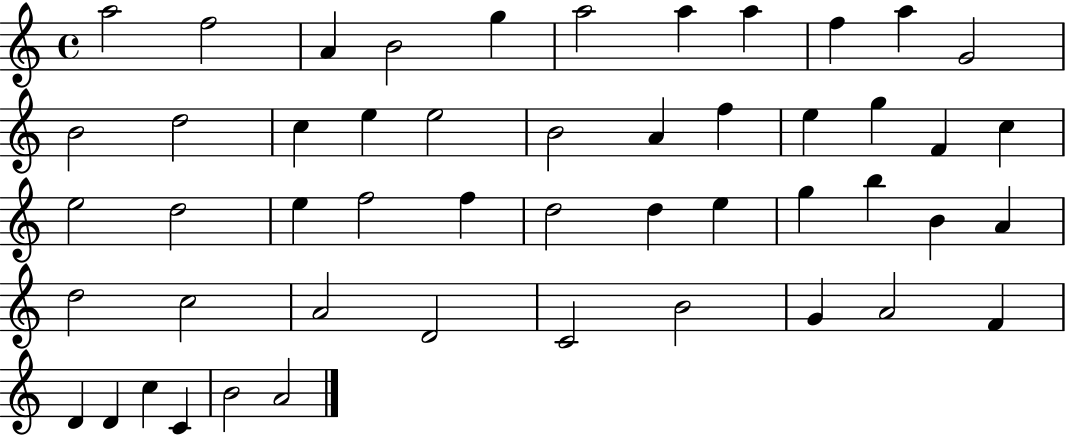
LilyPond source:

{
  \clef treble
  \time 4/4
  \defaultTimeSignature
  \key c \major
  a''2 f''2 | a'4 b'2 g''4 | a''2 a''4 a''4 | f''4 a''4 g'2 | \break b'2 d''2 | c''4 e''4 e''2 | b'2 a'4 f''4 | e''4 g''4 f'4 c''4 | \break e''2 d''2 | e''4 f''2 f''4 | d''2 d''4 e''4 | g''4 b''4 b'4 a'4 | \break d''2 c''2 | a'2 d'2 | c'2 b'2 | g'4 a'2 f'4 | \break d'4 d'4 c''4 c'4 | b'2 a'2 | \bar "|."
}